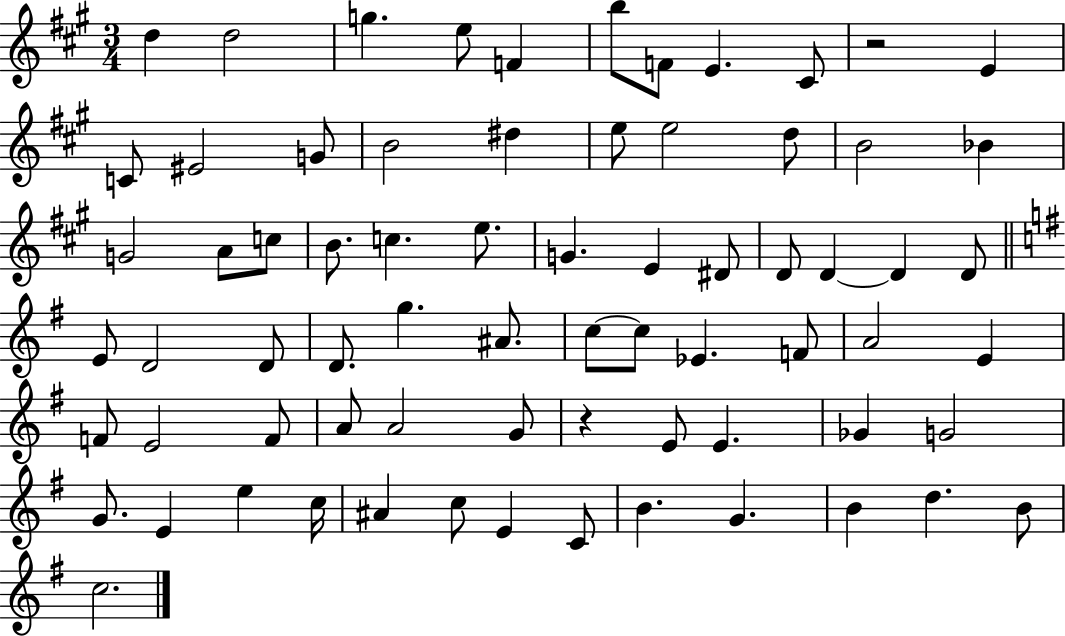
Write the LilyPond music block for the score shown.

{
  \clef treble
  \numericTimeSignature
  \time 3/4
  \key a \major
  d''4 d''2 | g''4. e''8 f'4 | b''8 f'8 e'4. cis'8 | r2 e'4 | \break c'8 eis'2 g'8 | b'2 dis''4 | e''8 e''2 d''8 | b'2 bes'4 | \break g'2 a'8 c''8 | b'8. c''4. e''8. | g'4. e'4 dis'8 | d'8 d'4~ d'4 d'8 | \break \bar "||" \break \key g \major e'8 d'2 d'8 | d'8. g''4. ais'8. | c''8~ c''8 ees'4. f'8 | a'2 e'4 | \break f'8 e'2 f'8 | a'8 a'2 g'8 | r4 e'8 e'4. | ges'4 g'2 | \break g'8. e'4 e''4 c''16 | ais'4 c''8 e'4 c'8 | b'4. g'4. | b'4 d''4. b'8 | \break c''2. | \bar "|."
}